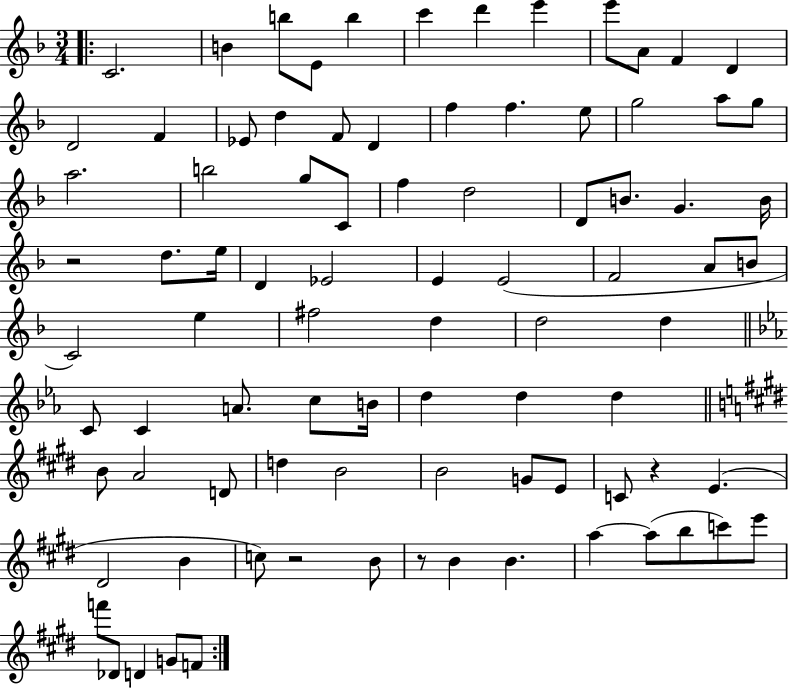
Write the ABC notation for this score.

X:1
T:
M:3/4
L:1/8
K:F
|: C6 | =B2 =b E =b2 | c'2 d'2 e'2 | e' A F2 D2 |
D4 F2 | _E d2 F D2 | f2 f3 e | g4 a g |
a6 | =b4 g C | f2 d4 | D =B3/2 G3 =B/2 |
z4 d3/2 e/2 | D2 _E4 | E2 (E4 | F4 A =B |
C4) e2 | ^f4 d2 | d4 d2 ||
K:Eb
C C2 =A3/2 c =B/2 | d2 d2 d2 ||
K:E
B A4 =D | =d2 B4 | B4 =G E | =C z2 (E3 |
D4 B2 | =c) z4 B | z B2 B3 | a2- (a b =c') e' |
=f' _D =D2 =G =F :|